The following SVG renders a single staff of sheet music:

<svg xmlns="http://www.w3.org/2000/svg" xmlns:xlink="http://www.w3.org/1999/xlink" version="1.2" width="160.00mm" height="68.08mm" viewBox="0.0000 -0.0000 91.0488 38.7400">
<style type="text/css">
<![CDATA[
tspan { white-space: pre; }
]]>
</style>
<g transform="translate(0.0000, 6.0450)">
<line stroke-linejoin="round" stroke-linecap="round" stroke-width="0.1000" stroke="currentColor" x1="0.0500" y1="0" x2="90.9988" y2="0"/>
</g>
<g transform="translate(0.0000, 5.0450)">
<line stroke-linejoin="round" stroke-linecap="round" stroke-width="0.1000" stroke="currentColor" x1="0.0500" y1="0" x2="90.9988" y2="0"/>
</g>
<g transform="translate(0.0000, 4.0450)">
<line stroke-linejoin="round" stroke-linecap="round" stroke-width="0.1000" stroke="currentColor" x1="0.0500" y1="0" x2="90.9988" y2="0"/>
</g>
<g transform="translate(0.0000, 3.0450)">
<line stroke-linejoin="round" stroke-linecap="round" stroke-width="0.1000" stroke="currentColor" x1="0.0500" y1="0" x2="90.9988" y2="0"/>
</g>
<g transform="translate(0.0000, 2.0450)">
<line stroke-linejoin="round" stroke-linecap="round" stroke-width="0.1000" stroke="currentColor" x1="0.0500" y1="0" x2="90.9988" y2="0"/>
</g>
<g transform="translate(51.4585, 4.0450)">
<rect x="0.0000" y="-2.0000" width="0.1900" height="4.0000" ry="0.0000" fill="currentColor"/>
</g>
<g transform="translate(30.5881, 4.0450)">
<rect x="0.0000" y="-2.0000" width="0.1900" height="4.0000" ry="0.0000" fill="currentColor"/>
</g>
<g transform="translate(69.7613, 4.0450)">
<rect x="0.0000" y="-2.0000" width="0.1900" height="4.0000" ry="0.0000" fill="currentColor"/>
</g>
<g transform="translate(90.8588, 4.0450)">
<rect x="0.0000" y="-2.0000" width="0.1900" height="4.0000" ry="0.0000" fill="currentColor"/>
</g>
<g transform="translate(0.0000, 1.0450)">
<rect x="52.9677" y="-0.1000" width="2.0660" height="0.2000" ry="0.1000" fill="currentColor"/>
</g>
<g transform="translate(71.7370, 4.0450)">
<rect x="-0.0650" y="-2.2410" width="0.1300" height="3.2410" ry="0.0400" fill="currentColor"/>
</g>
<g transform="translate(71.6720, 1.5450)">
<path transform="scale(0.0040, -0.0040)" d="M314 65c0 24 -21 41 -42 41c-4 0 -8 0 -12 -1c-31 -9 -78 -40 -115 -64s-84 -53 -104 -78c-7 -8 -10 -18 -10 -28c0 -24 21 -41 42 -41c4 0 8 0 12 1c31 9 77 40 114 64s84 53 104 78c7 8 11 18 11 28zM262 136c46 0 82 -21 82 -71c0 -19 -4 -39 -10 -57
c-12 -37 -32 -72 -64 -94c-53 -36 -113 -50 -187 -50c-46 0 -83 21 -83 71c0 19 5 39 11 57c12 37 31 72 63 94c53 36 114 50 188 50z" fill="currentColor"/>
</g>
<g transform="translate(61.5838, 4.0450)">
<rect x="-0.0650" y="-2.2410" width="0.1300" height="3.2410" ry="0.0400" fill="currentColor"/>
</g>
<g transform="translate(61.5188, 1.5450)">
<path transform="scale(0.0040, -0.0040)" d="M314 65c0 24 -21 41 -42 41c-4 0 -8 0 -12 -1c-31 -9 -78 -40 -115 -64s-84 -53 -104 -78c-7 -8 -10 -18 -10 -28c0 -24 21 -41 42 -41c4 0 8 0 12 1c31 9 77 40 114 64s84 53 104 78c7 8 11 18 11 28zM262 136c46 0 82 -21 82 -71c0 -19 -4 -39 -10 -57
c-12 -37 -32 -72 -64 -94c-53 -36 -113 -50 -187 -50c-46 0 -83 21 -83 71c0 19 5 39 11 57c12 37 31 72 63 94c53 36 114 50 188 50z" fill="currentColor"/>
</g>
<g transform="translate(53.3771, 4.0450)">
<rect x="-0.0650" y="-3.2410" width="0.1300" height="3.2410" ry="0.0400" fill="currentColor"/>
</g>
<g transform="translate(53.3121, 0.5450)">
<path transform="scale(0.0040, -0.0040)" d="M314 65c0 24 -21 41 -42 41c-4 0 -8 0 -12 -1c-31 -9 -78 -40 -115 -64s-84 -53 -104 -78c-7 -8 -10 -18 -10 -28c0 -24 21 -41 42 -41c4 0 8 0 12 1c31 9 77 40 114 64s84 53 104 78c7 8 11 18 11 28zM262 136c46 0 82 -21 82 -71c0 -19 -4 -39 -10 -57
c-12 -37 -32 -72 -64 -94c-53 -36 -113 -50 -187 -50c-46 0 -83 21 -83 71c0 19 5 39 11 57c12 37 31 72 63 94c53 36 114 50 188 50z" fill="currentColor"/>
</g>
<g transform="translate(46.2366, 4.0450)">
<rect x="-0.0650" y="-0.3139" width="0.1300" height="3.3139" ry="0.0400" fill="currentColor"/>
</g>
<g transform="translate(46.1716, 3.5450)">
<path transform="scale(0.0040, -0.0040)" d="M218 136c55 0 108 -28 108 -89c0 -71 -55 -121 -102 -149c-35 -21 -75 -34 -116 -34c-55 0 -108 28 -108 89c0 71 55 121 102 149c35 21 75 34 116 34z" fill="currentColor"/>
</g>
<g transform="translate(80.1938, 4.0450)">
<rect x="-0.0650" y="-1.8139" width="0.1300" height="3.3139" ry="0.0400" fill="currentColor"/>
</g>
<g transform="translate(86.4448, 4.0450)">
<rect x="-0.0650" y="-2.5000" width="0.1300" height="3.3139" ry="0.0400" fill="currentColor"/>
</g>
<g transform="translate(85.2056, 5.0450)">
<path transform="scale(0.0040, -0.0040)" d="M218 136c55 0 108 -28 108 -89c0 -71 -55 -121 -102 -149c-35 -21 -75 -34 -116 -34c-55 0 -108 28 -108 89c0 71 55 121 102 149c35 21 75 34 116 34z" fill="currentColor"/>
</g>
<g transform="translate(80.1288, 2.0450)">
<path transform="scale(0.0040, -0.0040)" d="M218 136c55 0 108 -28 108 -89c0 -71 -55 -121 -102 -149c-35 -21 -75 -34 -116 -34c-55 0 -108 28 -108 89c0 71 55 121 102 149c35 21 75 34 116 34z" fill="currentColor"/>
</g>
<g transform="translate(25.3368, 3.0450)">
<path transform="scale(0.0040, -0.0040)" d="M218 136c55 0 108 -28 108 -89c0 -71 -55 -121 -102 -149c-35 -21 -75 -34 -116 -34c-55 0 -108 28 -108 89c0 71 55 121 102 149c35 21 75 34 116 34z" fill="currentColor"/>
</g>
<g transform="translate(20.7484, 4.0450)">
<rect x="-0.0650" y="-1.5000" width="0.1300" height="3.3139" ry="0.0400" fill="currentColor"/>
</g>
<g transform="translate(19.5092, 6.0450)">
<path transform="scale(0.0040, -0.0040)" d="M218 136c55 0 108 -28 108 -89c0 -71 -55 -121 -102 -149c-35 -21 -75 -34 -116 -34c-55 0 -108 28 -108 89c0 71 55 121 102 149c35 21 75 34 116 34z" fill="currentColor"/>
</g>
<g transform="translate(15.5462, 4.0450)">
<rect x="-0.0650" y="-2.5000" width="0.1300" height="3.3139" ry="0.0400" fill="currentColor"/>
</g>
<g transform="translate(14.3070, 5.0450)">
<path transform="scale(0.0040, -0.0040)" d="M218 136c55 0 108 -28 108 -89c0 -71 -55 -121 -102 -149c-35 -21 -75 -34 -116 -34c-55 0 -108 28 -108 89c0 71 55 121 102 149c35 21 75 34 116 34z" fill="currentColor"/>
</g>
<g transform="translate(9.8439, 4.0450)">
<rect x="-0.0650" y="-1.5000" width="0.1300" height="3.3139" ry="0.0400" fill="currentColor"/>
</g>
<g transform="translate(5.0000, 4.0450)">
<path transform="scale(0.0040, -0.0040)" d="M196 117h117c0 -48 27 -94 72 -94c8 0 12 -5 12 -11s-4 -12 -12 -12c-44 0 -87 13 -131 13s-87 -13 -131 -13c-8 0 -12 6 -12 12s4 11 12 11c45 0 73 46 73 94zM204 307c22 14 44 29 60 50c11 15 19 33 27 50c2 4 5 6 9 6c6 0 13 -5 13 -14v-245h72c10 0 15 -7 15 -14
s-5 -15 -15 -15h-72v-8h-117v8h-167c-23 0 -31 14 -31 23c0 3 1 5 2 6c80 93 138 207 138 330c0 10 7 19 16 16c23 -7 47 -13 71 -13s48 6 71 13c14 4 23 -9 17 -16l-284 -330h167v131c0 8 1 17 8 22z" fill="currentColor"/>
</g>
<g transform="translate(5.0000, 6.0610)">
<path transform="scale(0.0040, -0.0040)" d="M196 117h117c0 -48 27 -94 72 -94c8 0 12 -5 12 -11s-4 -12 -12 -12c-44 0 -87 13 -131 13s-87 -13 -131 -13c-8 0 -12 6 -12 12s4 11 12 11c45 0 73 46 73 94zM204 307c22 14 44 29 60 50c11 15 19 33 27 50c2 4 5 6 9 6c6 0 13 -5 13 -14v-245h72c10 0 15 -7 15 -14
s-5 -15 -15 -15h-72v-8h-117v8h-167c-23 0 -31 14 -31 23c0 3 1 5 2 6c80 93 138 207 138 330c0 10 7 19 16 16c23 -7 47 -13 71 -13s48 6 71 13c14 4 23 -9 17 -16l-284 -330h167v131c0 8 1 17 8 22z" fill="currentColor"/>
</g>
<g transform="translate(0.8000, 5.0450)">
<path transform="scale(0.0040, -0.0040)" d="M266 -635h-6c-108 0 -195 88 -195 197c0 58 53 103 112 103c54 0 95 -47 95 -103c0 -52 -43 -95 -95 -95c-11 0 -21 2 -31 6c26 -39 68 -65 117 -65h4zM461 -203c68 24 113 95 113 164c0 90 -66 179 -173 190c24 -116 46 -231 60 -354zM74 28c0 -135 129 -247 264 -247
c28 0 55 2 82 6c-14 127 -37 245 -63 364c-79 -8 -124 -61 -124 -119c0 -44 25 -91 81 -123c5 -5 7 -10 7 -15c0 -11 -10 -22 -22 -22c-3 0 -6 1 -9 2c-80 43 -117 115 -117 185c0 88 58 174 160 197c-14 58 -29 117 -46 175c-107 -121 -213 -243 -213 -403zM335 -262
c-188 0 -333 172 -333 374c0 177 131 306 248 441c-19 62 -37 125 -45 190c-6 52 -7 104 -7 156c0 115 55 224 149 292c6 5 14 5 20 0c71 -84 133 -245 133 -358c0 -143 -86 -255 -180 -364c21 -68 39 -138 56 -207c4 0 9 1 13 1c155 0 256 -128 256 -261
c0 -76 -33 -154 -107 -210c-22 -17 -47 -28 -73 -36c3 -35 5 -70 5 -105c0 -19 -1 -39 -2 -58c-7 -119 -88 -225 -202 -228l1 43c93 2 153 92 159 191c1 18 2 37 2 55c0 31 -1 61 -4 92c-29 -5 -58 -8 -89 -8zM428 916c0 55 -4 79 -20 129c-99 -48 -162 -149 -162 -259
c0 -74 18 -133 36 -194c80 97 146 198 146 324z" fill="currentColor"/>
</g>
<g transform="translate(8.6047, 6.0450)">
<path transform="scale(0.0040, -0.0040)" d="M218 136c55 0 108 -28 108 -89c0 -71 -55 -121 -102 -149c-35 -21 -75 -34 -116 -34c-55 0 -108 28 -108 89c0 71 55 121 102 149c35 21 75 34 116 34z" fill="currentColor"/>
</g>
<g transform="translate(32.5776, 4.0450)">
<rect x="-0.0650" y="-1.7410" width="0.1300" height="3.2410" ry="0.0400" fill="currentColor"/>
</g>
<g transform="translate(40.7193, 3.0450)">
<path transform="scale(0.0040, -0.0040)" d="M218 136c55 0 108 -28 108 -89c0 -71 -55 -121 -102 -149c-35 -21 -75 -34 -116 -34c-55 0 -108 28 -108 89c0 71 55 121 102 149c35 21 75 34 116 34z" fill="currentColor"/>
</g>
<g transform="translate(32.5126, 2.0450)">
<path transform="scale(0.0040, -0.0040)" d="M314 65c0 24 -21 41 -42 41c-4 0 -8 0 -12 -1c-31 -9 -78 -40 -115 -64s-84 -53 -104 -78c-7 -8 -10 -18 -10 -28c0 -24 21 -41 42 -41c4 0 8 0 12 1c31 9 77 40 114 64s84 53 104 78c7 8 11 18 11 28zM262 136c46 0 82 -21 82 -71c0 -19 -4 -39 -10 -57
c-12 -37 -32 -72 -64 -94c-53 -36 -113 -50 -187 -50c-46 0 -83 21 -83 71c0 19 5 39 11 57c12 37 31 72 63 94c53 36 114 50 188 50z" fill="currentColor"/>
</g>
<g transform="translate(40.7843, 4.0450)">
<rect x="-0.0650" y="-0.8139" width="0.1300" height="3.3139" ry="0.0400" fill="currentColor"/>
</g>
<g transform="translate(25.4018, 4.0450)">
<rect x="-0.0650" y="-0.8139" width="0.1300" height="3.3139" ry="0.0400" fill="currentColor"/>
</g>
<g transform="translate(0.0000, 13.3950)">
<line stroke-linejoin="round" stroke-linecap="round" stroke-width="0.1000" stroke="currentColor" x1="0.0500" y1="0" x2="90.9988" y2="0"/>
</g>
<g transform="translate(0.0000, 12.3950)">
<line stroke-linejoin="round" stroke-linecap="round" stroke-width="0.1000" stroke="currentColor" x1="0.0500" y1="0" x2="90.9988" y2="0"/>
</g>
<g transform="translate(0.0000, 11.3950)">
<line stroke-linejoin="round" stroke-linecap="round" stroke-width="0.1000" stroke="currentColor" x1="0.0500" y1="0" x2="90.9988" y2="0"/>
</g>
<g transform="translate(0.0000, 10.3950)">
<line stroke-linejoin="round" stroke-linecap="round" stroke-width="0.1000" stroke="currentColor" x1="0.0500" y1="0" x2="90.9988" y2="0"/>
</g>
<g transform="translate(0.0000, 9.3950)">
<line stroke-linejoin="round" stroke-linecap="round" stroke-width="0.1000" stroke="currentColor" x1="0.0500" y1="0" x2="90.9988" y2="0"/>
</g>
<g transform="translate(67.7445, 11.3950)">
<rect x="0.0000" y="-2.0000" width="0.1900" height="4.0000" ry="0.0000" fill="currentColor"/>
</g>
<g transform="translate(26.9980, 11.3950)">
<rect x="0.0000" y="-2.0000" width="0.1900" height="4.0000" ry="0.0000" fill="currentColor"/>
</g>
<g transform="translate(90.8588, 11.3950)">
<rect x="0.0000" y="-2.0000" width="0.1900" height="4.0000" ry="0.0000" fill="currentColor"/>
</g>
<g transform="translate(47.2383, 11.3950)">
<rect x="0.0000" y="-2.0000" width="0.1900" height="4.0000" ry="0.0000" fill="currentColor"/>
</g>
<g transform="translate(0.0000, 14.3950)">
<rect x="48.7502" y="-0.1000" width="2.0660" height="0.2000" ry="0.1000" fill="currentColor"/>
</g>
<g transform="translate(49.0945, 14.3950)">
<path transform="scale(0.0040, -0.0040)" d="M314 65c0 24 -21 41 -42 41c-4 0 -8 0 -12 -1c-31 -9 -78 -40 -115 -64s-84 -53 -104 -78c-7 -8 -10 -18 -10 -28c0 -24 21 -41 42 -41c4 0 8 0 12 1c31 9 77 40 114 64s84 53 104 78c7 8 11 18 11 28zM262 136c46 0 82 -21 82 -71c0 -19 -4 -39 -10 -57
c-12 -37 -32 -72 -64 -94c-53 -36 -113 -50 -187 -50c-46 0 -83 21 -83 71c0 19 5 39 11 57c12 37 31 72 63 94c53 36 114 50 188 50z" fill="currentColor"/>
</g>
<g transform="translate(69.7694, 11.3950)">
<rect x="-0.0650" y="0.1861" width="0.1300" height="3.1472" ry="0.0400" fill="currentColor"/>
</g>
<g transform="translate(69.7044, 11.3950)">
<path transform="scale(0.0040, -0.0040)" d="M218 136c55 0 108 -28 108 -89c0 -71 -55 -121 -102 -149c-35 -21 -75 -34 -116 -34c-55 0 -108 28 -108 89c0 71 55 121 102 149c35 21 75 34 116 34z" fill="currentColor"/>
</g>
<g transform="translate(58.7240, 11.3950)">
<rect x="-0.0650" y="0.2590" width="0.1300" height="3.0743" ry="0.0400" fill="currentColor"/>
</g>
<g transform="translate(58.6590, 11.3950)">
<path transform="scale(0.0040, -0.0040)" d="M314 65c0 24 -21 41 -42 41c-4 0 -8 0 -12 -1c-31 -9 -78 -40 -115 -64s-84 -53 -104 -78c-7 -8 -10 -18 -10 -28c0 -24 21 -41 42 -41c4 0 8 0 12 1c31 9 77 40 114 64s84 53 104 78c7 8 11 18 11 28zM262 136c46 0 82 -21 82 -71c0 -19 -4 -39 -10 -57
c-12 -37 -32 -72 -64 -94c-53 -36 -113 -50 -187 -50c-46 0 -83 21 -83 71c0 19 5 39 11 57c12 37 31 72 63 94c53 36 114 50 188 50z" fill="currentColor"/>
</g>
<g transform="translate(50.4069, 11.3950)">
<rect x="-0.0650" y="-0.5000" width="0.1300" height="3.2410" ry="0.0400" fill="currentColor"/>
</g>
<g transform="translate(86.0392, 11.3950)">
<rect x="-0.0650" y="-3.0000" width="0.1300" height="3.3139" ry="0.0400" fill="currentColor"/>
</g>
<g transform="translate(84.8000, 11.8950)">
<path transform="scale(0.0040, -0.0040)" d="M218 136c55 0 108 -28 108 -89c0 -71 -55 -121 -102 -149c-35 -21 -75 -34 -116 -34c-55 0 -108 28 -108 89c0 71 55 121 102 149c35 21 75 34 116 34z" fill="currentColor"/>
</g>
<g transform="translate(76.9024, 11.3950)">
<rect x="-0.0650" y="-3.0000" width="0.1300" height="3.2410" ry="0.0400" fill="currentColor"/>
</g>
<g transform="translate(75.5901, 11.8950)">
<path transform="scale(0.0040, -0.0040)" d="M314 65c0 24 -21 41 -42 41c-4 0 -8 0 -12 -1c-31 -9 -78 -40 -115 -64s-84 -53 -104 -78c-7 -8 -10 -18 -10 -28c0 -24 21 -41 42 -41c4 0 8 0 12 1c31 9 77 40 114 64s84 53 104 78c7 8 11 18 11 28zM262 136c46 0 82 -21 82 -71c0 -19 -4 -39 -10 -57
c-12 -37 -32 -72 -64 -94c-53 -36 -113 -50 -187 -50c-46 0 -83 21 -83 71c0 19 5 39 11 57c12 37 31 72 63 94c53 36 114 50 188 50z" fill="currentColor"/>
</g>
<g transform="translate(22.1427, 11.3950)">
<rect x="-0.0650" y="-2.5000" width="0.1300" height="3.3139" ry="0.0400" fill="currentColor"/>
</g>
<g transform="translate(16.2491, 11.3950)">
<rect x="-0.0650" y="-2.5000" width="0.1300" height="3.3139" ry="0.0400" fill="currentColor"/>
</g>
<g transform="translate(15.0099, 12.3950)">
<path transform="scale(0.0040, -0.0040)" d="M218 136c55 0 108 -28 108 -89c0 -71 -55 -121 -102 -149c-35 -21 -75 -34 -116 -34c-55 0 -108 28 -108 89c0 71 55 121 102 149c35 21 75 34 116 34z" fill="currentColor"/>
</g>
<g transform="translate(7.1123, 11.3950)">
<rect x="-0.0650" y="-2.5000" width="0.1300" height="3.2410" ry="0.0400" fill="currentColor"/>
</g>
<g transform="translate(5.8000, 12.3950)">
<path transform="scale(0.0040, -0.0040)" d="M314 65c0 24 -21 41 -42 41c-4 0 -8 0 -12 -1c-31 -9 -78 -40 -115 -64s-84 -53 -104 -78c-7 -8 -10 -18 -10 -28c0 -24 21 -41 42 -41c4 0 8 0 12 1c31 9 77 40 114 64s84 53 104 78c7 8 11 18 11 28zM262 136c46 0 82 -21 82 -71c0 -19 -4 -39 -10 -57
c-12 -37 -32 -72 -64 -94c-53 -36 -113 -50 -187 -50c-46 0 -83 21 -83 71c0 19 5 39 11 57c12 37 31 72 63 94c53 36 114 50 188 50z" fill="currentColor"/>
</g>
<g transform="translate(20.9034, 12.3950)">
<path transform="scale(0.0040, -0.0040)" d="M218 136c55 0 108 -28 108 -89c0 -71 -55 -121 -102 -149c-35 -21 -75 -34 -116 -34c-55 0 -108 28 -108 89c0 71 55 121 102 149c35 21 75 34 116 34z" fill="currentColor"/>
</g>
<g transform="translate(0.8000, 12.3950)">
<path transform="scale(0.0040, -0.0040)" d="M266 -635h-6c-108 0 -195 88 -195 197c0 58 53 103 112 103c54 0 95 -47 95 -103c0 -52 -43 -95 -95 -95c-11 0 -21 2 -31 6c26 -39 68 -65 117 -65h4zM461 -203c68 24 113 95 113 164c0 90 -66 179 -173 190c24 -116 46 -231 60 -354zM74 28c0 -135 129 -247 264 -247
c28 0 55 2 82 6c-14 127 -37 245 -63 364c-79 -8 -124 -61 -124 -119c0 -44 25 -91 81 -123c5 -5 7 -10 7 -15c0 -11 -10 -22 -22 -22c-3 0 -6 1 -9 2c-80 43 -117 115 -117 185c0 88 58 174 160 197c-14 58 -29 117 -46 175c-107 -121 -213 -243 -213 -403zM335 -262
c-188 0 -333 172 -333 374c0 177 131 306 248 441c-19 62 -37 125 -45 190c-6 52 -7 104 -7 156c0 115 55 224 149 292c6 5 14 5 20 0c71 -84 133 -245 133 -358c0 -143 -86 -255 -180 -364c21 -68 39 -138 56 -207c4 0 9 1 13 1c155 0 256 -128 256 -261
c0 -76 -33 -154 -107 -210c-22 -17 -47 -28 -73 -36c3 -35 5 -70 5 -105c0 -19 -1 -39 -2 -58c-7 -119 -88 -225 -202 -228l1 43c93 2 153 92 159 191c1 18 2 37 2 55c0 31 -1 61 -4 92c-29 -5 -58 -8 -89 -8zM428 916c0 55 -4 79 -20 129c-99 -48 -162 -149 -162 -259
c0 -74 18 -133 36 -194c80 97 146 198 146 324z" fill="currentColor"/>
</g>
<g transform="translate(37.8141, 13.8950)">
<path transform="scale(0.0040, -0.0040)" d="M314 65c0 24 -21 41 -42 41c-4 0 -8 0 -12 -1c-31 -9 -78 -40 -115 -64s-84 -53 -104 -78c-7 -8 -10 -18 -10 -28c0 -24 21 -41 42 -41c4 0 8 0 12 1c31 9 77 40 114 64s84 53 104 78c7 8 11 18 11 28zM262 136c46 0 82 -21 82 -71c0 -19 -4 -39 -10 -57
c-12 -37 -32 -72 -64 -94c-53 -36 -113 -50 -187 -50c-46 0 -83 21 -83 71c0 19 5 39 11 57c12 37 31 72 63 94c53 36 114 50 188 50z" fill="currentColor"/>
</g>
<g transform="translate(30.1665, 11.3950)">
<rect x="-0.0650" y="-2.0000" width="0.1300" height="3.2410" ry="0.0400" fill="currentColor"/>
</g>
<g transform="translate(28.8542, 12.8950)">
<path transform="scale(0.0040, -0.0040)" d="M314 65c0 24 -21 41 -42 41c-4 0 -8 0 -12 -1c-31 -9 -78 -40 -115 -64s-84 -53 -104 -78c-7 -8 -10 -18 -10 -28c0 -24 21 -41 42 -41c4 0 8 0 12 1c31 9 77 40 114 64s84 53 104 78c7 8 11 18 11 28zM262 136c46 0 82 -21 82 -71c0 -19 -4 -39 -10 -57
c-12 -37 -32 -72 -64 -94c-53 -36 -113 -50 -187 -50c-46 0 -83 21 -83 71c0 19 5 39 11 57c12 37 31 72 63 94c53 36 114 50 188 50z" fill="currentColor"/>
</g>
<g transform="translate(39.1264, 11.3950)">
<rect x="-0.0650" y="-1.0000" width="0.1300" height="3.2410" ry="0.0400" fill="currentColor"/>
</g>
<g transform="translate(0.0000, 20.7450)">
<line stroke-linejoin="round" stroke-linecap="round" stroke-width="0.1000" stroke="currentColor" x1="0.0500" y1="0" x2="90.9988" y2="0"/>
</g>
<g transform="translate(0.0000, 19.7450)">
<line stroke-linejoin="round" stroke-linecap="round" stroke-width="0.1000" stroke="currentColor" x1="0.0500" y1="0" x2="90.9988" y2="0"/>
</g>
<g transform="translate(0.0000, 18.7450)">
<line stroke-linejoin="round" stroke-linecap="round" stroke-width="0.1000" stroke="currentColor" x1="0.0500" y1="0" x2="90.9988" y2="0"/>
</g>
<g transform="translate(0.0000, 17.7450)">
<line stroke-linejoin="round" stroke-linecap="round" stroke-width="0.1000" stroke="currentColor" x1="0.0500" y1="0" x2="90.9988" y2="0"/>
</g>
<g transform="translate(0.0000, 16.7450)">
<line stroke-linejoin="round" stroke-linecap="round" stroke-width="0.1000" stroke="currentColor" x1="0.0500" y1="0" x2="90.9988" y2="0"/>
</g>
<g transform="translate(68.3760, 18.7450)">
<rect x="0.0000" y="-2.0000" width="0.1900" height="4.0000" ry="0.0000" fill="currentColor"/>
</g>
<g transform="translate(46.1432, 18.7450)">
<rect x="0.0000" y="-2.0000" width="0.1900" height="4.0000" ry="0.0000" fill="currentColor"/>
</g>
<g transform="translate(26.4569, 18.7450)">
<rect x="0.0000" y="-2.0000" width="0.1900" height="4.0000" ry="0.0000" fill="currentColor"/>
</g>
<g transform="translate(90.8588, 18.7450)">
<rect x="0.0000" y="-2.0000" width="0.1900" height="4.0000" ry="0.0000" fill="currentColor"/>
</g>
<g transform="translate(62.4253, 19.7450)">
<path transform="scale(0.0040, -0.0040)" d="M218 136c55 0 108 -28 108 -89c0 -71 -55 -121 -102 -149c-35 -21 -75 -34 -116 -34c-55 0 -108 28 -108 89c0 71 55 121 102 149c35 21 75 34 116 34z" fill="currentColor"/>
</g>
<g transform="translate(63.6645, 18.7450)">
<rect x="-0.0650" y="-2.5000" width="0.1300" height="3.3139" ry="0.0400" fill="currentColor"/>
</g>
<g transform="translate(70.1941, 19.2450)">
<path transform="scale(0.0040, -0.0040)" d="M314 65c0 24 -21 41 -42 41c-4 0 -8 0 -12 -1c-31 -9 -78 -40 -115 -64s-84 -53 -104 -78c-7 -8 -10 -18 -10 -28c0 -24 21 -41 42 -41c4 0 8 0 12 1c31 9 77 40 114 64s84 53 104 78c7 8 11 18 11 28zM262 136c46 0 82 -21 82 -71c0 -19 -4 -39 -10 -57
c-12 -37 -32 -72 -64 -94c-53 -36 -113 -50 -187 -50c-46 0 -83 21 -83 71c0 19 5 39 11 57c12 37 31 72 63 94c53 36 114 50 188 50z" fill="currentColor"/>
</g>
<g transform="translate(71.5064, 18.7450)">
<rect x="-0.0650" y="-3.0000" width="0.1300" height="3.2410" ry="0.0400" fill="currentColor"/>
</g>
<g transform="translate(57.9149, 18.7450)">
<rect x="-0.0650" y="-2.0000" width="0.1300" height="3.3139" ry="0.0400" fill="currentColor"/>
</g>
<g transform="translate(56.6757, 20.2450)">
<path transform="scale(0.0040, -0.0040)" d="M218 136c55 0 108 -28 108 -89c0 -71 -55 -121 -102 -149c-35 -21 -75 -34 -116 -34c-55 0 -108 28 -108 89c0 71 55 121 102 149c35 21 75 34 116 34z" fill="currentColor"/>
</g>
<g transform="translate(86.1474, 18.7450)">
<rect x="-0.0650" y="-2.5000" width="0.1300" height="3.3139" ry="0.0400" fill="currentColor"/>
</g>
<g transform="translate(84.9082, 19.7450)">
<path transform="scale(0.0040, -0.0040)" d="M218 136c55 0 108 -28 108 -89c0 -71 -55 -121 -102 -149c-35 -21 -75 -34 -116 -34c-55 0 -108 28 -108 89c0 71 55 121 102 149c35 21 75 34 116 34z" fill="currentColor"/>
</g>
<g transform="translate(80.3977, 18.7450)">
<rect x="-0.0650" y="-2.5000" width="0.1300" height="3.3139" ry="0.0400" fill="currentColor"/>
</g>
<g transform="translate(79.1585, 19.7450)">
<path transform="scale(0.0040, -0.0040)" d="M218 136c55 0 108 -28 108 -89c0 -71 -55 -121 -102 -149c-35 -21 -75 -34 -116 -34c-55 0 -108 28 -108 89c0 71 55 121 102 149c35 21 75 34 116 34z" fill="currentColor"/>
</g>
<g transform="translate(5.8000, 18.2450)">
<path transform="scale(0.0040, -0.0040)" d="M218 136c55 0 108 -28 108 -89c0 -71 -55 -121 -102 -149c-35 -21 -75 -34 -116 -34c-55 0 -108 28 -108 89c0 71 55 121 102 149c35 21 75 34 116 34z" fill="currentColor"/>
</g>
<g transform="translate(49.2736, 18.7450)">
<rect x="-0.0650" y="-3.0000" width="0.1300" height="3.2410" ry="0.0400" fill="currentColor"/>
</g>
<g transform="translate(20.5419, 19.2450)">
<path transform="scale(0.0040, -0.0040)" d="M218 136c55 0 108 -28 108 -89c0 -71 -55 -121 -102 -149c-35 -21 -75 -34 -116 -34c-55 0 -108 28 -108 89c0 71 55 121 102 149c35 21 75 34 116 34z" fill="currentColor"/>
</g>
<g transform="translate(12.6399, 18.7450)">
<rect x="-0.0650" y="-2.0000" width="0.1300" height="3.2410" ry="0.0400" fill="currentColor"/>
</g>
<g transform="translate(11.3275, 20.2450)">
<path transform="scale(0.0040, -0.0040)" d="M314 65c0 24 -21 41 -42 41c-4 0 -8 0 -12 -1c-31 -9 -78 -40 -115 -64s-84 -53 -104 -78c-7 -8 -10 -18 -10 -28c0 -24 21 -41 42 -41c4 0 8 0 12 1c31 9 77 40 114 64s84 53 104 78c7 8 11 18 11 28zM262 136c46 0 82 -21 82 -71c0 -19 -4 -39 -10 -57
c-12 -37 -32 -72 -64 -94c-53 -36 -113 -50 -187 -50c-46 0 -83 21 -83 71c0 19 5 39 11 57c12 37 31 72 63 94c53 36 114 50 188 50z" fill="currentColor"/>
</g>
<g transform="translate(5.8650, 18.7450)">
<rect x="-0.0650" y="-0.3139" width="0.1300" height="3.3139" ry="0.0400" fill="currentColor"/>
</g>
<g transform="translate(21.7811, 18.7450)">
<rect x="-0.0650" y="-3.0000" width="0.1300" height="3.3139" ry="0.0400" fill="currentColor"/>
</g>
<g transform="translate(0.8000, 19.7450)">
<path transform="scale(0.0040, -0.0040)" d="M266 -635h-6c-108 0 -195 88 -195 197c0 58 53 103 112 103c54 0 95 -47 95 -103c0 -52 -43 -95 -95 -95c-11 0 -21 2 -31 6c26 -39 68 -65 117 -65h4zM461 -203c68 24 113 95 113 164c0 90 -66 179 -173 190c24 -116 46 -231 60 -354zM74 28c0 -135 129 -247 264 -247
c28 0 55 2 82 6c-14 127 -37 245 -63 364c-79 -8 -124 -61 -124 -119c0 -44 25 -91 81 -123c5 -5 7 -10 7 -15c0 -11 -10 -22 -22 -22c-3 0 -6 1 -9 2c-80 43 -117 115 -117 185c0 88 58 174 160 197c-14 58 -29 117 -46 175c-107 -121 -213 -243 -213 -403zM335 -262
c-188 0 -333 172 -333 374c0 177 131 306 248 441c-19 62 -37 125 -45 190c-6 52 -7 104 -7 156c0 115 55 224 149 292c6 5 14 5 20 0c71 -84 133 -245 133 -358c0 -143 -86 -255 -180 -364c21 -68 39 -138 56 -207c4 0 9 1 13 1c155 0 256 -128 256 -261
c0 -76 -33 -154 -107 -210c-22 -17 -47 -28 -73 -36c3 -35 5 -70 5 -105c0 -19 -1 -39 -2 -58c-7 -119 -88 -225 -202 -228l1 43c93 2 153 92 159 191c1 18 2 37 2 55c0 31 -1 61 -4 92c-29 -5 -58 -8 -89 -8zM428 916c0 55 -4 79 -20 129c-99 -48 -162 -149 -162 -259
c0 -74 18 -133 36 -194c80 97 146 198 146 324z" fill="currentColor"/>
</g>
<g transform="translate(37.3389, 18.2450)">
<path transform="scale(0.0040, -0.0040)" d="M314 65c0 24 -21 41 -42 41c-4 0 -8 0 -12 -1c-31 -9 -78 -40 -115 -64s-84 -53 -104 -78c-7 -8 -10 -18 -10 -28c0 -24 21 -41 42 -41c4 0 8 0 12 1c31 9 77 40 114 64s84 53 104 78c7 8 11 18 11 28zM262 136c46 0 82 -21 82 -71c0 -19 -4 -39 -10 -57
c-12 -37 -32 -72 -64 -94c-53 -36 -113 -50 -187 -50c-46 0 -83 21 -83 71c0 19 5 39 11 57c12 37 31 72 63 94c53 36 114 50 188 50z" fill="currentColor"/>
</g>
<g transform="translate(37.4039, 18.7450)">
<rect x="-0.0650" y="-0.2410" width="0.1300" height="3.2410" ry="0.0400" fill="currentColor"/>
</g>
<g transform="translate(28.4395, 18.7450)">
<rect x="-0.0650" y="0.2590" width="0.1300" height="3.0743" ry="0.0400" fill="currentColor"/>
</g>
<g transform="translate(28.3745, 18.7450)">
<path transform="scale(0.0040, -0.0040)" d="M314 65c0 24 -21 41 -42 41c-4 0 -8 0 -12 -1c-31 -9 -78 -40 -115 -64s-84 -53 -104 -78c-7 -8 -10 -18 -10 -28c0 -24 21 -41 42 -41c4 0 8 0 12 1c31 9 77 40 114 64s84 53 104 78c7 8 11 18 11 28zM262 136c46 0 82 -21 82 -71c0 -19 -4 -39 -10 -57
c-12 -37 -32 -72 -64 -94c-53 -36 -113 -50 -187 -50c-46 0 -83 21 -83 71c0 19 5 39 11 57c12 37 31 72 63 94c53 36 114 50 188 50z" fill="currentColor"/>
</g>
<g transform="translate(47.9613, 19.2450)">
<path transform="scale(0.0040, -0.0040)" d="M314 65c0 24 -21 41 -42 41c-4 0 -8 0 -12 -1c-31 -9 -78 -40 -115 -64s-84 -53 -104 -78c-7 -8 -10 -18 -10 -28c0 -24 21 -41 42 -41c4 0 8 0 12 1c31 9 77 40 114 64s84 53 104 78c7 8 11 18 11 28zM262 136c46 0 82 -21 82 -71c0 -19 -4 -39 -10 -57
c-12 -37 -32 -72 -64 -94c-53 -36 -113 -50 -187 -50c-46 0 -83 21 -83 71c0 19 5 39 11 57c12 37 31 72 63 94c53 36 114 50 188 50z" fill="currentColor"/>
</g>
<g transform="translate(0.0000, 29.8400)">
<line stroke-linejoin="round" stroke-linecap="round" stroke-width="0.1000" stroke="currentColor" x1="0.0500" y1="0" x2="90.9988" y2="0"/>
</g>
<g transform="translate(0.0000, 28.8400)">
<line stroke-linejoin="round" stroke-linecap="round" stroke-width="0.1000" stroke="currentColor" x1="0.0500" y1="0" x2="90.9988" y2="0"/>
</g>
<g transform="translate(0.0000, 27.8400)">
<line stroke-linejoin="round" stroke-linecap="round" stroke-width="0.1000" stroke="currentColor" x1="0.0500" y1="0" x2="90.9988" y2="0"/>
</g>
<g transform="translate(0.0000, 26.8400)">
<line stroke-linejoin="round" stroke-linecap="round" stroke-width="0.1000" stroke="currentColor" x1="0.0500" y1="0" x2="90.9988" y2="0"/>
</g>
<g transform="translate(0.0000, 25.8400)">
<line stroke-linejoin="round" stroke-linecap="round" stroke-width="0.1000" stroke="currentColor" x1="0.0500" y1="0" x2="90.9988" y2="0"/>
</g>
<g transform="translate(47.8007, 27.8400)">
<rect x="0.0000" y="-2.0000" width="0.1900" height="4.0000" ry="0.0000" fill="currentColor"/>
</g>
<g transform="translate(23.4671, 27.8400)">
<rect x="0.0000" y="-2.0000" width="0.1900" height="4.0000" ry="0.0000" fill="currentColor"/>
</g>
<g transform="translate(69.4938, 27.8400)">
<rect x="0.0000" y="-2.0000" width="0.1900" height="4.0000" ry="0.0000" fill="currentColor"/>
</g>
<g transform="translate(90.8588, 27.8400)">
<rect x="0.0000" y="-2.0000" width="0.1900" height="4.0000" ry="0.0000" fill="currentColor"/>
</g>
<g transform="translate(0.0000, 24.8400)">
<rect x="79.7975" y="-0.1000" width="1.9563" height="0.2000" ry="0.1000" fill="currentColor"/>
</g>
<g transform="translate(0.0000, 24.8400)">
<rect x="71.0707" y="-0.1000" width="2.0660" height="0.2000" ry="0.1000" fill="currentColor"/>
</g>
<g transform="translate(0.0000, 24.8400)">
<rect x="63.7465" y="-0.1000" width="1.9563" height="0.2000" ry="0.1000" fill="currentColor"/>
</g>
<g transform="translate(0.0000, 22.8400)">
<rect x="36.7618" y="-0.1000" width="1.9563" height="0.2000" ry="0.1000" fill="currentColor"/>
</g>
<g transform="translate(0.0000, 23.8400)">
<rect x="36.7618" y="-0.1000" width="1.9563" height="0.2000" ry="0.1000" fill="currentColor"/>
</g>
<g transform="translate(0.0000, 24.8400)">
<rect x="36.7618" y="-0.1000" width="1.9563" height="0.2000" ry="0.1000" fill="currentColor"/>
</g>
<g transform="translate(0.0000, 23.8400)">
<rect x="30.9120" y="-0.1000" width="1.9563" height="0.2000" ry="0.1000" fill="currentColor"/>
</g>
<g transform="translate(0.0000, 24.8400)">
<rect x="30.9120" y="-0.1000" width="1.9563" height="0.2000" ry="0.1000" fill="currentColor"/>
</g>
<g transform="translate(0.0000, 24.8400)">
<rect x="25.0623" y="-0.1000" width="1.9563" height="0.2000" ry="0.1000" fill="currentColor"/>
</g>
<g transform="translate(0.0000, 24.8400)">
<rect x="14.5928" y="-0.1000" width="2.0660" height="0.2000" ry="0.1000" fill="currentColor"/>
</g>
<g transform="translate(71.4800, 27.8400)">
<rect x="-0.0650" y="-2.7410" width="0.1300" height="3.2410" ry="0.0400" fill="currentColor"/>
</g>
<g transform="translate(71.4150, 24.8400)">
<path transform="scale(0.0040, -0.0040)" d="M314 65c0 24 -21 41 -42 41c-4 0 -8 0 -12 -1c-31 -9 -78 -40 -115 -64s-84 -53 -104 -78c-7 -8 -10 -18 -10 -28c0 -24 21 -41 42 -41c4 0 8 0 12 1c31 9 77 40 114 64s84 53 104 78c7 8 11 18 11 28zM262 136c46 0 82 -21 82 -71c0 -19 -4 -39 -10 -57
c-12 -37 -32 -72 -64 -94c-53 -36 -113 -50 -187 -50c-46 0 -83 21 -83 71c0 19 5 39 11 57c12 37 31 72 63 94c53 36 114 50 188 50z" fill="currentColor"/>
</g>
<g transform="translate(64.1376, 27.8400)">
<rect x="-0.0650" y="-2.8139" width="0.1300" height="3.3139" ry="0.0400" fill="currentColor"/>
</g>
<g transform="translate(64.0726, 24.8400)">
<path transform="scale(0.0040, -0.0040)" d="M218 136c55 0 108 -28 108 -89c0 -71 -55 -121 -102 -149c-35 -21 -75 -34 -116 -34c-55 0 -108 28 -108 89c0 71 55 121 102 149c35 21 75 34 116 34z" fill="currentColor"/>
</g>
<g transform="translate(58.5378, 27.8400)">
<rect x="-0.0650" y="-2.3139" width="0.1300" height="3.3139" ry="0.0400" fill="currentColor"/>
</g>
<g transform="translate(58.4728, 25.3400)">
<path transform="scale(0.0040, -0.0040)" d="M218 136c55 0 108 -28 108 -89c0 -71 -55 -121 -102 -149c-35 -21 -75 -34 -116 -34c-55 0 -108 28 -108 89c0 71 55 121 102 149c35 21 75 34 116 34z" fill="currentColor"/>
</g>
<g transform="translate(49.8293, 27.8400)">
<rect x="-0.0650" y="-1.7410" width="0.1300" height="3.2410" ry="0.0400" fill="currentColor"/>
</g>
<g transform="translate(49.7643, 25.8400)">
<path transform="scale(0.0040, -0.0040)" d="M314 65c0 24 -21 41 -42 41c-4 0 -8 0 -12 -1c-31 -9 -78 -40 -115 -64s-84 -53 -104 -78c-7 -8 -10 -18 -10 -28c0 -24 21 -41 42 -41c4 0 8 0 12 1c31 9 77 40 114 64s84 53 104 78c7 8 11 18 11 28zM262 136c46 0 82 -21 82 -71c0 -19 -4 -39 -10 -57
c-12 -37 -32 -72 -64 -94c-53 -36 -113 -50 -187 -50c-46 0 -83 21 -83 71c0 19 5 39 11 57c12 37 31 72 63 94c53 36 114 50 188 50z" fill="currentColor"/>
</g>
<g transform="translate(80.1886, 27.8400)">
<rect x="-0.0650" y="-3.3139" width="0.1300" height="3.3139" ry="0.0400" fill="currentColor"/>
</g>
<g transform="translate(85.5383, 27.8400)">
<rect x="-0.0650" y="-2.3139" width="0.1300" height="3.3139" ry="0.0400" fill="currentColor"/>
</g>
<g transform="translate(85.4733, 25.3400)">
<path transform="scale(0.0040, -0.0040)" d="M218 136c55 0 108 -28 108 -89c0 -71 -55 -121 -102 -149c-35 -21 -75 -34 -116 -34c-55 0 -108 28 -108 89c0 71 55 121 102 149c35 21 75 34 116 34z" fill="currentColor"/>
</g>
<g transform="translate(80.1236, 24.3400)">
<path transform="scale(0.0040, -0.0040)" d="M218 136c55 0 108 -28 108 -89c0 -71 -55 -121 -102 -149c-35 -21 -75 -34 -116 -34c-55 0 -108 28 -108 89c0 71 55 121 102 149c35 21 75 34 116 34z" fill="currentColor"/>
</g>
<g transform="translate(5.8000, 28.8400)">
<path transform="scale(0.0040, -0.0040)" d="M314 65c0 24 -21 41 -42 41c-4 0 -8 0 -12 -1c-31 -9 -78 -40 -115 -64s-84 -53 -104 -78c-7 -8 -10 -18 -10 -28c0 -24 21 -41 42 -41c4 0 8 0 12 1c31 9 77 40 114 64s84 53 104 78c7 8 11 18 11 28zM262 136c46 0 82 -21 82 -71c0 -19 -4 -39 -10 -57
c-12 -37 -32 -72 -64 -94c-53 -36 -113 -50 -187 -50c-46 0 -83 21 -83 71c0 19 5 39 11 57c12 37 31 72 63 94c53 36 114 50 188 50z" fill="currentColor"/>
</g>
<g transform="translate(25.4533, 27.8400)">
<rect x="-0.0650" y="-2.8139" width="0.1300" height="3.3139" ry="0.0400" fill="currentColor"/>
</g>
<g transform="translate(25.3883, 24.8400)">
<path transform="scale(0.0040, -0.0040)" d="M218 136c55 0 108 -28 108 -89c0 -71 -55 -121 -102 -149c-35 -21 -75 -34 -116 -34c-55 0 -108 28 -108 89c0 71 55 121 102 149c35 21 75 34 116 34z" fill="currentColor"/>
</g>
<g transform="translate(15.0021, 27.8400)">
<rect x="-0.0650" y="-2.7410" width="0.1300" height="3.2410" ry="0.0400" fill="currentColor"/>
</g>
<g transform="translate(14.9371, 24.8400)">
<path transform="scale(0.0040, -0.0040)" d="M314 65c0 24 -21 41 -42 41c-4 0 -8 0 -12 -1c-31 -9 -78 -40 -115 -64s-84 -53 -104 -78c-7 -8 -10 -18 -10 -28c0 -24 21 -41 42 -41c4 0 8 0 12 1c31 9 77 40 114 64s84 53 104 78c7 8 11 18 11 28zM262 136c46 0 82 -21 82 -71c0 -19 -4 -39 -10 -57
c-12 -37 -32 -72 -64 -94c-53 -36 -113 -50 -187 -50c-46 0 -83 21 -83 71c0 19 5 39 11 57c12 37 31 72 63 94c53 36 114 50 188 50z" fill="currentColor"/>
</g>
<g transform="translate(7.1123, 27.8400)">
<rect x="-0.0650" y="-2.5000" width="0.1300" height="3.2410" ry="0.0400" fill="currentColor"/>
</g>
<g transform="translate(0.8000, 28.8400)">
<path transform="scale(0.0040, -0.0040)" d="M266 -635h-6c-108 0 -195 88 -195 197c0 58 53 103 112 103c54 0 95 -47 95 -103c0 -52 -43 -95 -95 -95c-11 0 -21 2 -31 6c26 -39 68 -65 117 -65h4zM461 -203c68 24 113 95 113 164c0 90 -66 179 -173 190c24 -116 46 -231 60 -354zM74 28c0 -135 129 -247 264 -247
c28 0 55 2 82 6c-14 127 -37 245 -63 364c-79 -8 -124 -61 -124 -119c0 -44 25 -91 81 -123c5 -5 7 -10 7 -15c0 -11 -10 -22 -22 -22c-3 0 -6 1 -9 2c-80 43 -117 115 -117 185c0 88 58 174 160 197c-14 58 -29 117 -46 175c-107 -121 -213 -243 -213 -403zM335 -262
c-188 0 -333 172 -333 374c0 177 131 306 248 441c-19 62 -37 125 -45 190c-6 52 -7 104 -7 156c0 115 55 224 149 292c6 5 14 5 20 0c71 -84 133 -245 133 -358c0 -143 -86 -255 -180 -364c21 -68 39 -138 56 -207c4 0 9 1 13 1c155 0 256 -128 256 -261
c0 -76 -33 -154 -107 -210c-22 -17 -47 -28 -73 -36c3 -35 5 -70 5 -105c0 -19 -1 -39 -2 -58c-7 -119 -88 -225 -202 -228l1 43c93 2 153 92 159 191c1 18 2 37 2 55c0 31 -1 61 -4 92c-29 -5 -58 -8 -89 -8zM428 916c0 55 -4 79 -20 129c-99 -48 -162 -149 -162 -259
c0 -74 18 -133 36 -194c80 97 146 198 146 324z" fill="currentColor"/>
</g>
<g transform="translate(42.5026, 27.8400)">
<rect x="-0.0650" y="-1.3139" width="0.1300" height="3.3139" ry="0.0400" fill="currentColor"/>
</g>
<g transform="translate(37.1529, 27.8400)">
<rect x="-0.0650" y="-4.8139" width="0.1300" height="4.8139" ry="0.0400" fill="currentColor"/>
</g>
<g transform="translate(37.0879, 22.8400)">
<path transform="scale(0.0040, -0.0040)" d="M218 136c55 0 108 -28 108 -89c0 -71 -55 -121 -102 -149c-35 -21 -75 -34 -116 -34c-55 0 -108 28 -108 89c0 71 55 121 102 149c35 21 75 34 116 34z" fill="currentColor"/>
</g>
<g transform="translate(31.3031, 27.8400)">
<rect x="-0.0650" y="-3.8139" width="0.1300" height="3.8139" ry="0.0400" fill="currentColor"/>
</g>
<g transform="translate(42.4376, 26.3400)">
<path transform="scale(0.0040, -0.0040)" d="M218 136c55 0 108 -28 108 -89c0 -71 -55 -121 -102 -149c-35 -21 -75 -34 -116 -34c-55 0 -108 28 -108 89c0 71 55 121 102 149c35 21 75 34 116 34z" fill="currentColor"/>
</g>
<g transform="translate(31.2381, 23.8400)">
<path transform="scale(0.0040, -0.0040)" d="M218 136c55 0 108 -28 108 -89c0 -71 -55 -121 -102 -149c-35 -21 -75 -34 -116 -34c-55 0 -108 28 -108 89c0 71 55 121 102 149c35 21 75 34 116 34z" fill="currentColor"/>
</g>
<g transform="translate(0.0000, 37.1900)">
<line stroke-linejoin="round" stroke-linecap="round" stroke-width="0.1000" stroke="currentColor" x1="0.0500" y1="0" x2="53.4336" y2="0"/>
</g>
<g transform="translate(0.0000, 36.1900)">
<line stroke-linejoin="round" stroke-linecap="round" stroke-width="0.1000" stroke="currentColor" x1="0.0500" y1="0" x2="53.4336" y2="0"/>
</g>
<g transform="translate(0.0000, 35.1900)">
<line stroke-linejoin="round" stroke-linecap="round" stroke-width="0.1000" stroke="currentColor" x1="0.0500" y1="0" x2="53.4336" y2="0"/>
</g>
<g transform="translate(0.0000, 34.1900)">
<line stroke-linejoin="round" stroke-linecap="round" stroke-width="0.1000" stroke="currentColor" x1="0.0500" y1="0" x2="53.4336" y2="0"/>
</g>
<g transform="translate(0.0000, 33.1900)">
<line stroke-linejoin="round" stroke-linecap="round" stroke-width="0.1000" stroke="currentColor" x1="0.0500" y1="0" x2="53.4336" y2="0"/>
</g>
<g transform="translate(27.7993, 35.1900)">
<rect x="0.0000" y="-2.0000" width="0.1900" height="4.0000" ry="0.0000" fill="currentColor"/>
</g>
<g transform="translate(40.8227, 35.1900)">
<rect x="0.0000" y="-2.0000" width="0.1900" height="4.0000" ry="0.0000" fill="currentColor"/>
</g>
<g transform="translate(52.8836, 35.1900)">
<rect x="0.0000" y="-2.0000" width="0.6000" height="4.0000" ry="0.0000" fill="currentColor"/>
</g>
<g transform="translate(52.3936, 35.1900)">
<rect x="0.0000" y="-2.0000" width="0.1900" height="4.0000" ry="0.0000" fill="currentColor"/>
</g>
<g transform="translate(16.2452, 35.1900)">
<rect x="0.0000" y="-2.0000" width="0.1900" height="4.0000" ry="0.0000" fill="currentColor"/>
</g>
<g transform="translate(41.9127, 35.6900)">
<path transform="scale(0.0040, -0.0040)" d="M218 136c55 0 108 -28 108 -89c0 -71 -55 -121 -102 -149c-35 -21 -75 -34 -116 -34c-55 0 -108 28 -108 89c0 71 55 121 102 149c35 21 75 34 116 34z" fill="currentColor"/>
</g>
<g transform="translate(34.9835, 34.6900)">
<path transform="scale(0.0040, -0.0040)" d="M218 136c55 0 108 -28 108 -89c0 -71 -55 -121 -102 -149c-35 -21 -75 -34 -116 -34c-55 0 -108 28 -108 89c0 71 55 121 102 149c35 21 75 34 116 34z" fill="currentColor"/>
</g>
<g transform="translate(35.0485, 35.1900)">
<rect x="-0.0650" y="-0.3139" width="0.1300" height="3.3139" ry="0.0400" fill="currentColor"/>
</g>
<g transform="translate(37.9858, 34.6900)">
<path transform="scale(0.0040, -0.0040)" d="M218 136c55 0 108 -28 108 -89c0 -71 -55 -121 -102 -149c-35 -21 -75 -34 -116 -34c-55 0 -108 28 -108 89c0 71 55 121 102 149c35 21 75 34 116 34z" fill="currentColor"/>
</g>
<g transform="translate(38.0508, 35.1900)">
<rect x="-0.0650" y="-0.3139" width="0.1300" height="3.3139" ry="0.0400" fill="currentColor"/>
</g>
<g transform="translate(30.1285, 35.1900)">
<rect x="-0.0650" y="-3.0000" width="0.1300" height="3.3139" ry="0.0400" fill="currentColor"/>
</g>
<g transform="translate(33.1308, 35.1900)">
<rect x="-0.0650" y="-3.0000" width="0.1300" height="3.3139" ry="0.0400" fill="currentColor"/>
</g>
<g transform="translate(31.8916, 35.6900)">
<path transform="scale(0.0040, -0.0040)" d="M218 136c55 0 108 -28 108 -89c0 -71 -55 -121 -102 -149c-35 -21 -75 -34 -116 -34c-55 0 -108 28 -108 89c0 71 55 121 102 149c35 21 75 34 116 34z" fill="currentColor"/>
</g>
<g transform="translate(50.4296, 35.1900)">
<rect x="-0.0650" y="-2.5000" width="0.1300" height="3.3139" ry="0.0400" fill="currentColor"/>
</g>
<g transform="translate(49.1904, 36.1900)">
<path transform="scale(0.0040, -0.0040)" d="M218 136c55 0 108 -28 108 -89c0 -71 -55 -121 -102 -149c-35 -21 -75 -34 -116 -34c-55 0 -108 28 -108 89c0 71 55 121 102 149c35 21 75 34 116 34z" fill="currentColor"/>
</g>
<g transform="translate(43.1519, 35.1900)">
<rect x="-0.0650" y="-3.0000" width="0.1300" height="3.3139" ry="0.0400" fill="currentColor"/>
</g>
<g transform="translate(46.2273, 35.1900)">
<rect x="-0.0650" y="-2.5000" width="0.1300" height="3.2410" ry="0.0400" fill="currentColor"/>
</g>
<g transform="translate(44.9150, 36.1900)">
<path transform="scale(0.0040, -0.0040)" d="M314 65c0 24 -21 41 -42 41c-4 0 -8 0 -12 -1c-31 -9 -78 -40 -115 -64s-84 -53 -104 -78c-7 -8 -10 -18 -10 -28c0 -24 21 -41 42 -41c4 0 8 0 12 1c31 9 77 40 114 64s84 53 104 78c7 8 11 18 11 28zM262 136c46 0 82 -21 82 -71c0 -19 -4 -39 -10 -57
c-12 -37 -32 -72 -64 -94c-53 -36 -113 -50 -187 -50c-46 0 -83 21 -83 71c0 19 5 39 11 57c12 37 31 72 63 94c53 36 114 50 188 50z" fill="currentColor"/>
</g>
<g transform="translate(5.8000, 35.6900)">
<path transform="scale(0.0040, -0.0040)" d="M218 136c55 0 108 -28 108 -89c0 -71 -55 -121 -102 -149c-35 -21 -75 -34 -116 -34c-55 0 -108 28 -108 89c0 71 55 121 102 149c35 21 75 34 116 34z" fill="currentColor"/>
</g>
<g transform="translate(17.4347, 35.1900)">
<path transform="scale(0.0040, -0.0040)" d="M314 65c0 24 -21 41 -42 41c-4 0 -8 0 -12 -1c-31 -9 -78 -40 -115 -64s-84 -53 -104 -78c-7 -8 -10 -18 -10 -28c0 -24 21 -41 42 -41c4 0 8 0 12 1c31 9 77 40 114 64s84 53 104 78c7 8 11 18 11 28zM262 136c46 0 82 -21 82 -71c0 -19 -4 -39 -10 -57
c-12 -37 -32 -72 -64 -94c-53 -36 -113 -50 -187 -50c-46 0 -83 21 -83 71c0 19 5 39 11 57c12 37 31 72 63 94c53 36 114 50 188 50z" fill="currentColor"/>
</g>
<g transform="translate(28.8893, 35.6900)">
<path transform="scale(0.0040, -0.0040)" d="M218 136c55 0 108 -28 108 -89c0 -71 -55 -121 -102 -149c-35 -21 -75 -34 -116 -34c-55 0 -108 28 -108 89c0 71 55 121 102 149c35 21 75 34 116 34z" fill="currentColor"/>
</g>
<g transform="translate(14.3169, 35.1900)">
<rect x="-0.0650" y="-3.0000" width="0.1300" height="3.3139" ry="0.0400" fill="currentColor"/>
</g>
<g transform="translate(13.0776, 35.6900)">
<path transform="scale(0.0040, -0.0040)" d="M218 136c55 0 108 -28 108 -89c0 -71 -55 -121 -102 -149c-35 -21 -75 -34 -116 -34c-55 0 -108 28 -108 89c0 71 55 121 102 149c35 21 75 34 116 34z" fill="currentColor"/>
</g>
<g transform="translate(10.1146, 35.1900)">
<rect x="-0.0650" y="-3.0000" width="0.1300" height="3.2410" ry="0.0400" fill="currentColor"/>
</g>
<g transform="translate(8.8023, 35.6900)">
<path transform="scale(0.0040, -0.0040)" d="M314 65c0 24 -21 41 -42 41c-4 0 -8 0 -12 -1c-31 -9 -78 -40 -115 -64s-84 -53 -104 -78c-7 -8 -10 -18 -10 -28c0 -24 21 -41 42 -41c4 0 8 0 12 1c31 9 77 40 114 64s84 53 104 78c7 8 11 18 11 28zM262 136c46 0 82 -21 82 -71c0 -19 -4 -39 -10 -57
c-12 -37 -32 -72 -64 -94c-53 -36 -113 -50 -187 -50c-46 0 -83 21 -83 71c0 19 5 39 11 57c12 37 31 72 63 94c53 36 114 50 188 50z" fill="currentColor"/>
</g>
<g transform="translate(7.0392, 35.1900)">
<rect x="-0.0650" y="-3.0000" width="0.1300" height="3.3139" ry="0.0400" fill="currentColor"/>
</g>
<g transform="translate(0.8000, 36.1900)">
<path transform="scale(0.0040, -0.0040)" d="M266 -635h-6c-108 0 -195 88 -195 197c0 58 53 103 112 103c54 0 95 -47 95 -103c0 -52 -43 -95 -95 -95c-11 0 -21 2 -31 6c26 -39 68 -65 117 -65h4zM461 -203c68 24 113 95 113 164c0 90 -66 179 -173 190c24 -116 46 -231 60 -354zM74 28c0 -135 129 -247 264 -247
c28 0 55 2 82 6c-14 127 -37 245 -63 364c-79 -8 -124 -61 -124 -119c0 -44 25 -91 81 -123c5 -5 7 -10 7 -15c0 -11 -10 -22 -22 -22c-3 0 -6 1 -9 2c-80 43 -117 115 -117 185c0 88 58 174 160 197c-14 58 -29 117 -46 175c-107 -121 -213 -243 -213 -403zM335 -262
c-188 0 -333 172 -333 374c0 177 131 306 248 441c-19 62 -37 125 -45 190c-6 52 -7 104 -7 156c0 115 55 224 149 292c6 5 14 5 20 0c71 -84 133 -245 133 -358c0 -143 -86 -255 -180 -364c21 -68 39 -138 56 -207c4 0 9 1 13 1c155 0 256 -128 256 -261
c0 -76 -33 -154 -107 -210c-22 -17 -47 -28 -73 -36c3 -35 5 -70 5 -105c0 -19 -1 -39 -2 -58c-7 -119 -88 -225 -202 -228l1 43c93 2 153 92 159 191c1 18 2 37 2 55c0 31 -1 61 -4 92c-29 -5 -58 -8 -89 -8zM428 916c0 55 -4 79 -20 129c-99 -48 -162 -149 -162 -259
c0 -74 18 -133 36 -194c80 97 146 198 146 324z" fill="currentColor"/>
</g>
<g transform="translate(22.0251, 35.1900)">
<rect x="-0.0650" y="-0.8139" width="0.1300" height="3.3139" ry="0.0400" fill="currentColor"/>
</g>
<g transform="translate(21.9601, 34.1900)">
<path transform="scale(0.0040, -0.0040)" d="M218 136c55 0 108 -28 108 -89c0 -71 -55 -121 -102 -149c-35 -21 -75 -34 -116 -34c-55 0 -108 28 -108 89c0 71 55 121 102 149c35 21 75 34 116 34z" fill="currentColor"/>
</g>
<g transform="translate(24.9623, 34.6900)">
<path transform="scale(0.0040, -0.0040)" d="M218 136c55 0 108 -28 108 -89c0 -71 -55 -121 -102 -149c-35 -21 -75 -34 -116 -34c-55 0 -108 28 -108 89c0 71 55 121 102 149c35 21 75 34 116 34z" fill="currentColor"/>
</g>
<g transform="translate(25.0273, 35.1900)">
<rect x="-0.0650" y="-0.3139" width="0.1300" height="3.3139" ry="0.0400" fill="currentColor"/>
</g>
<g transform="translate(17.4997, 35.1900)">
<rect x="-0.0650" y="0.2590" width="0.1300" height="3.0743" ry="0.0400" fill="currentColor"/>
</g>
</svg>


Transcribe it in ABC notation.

X:1
T:
M:4/4
L:1/8
K:C
E2 G2 E2 d2 | f4 d2 c2 | b4 g4 | g4 f2 G2 |
G4 G2 G2 | F4 D4 | C4 B4 | B2 A4 A2 |
c2 F4 A2 | B4 c4 | A4 F2 G2 | A4 G2 G2 |
G4 a4 | a2 c'2 e'2 e2 | f4 g2 a2 | a4 b2 g2 |
A2 A4 A2 | B4 d2 c2 | A2 A2 c2 c2 | A2 G4 G2 |]